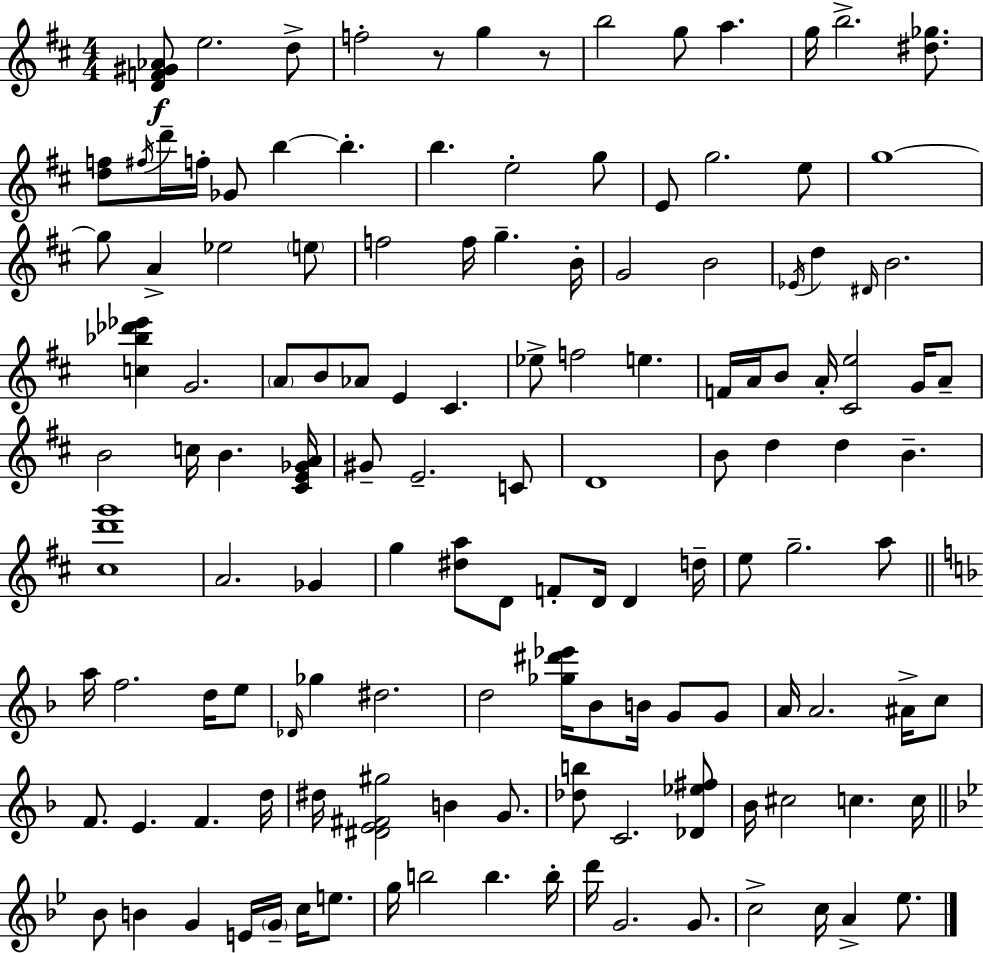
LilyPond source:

{
  \clef treble
  \numericTimeSignature
  \time 4/4
  \key d \major
  <d' f' gis' aes'>8\f e''2. d''8-> | f''2-. r8 g''4 r8 | b''2 g''8 a''4. | g''16 b''2.-> <dis'' ges''>8. | \break <d'' f''>8 \acciaccatura { fis''16 } d'''16-- f''16-. ges'8 b''4~ b''4.-. | b''4. e''2-. g''8 | e'8 g''2. e''8 | g''1~ | \break g''8 a'4-> ees''2 \parenthesize e''8 | f''2 f''16 g''4.-- b'16-. | g'2 b'2 | \acciaccatura { ees'16 } d''4 \grace { dis'16 } b'2. | \break <c'' bes'' des''' ees'''>4 g'2. | \parenthesize a'8 b'8 aes'8 e'4 cis'4. | ees''8-> f''2 e''4. | f'16 a'16 b'8 a'16-. <cis' e''>2 g'16 a'8-- | \break b'2 c''16 b'4. <cis' e' ges' a'>16 | gis'8-- e'2.-- c'8 | d'1 | b'8 d''4 d''4 b'4.-- | \break <cis'' d''' g'''>1 | a'2. ges'4 | g''4 <dis'' a''>8 d'8 f'8-. d'16 d'4 d''16-- | e''8 g''2.-- a''8 | \break \bar "||" \break \key f \major a''16 f''2. d''16 e''8 | \grace { des'16 } ges''4 dis''2. | d''2 <ges'' dis''' ees'''>16 bes'8 b'16 g'8 g'8 | a'16 a'2. ais'16-> c''8 | \break f'8. e'4. f'4. d''16 | dis''16 <dis' e' fis' gis''>2 b'4 g'8. | <des'' b''>8 c'2. <des' ees'' fis''>8 | bes'16 cis''2 c''4. c''16 | \break \bar "||" \break \key bes \major bes'8 b'4 g'4 e'16 \parenthesize g'16-- c''16 e''8. | g''16 b''2 b''4. b''16-. | d'''16 g'2. g'8. | c''2-> c''16 a'4-> ees''8. | \break \bar "|."
}